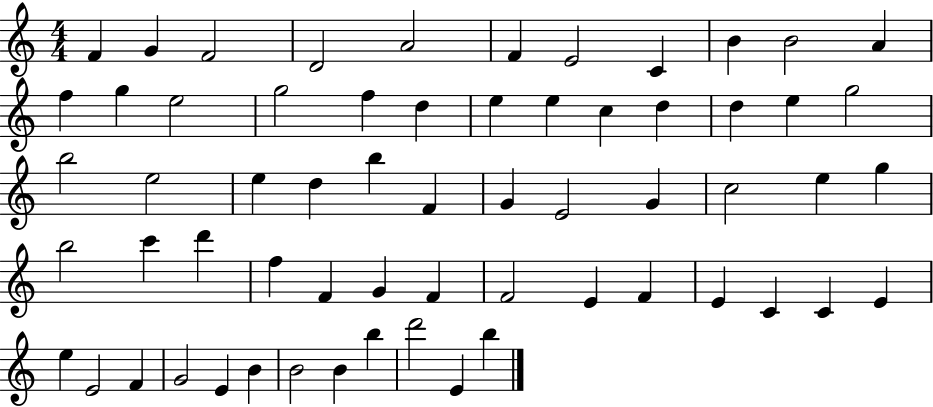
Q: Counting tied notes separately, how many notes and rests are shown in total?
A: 62